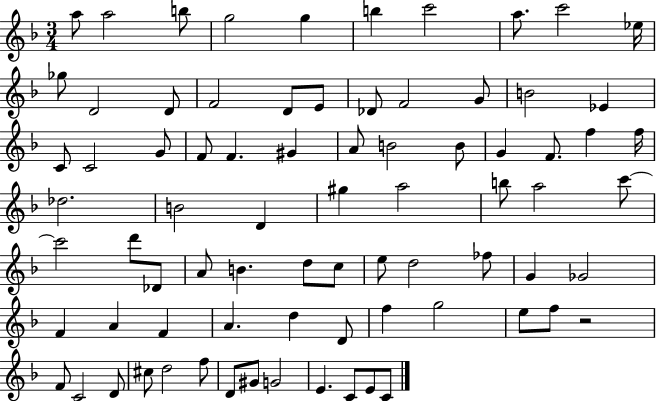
A5/e A5/h B5/e G5/h G5/q B5/q C6/h A5/e. C6/h Eb5/s Gb5/e D4/h D4/e F4/h D4/e E4/e Db4/e F4/h G4/e B4/h Eb4/q C4/e C4/h G4/e F4/e F4/q. G#4/q A4/e B4/h B4/e G4/q F4/e. F5/q F5/s Db5/h. B4/h D4/q G#5/q A5/h B5/e A5/h C6/e C6/h D6/e Db4/e A4/e B4/q. D5/e C5/e E5/e D5/h Fb5/e G4/q Gb4/h F4/q A4/q F4/q A4/q. D5/q D4/e F5/q G5/h E5/e F5/e R/h F4/e C4/h D4/e C#5/e D5/h F5/e D4/e G#4/e G4/h E4/q. C4/e E4/e C4/e